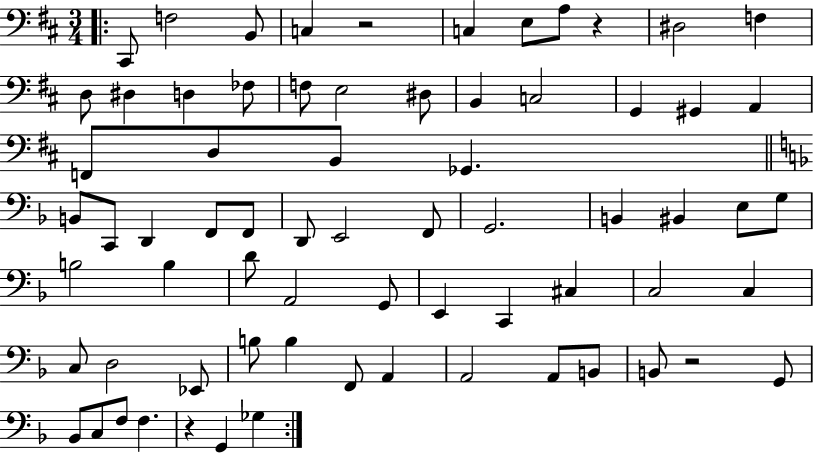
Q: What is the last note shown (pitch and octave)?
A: Gb3